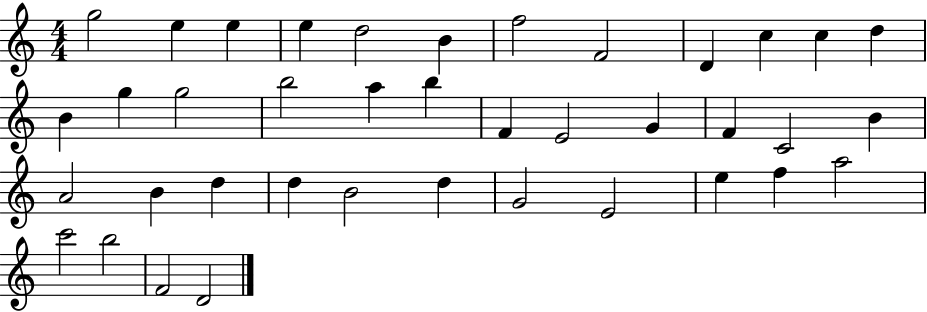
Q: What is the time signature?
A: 4/4